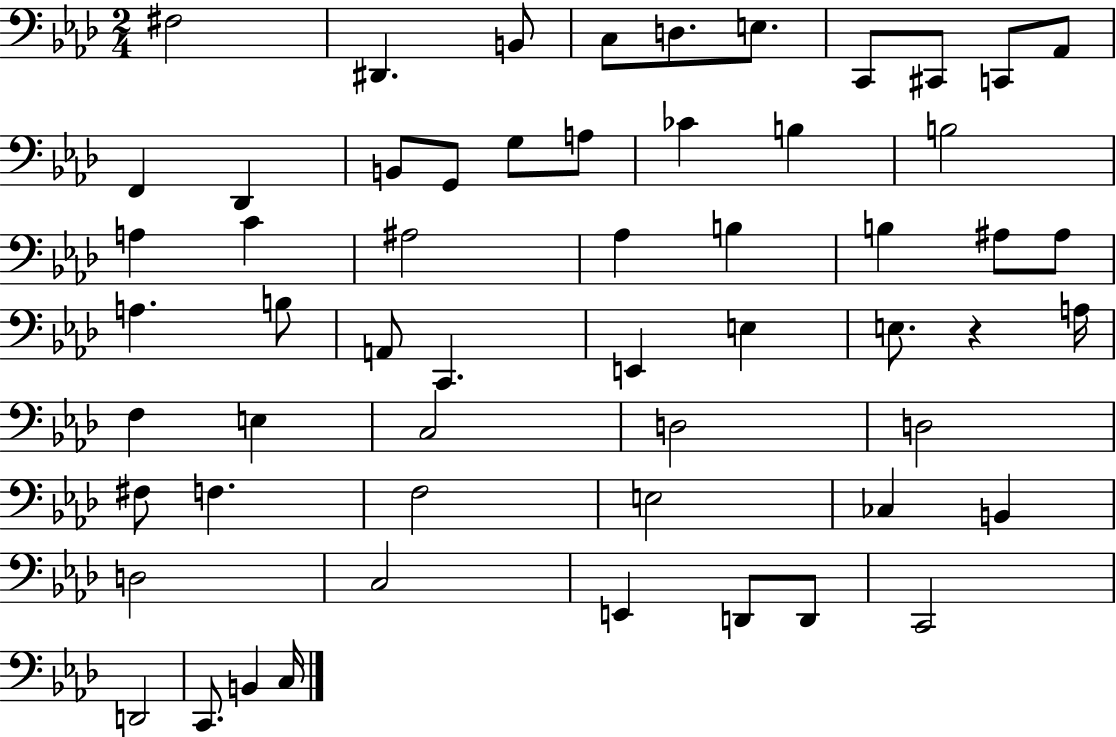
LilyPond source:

{
  \clef bass
  \numericTimeSignature
  \time 2/4
  \key aes \major
  fis2 | dis,4. b,8 | c8 d8. e8. | c,8 cis,8 c,8 aes,8 | \break f,4 des,4 | b,8 g,8 g8 a8 | ces'4 b4 | b2 | \break a4 c'4 | ais2 | aes4 b4 | b4 ais8 ais8 | \break a4. b8 | a,8 c,4. | e,4 e4 | e8. r4 a16 | \break f4 e4 | c2 | d2 | d2 | \break fis8 f4. | f2 | e2 | ces4 b,4 | \break d2 | c2 | e,4 d,8 d,8 | c,2 | \break d,2 | c,8. b,4 c16 | \bar "|."
}